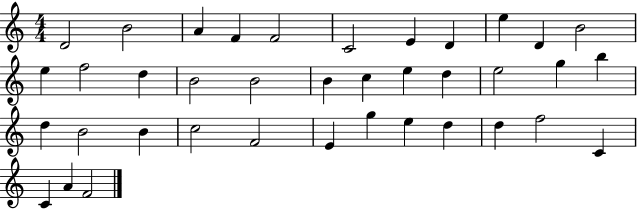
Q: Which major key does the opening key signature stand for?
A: C major